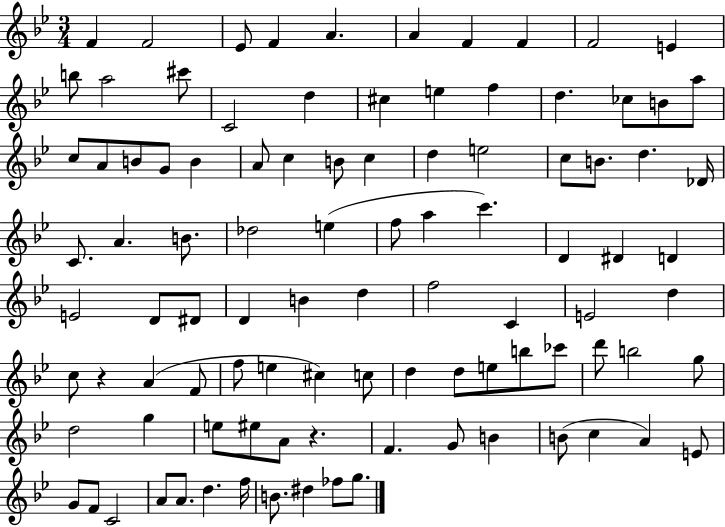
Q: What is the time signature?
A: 3/4